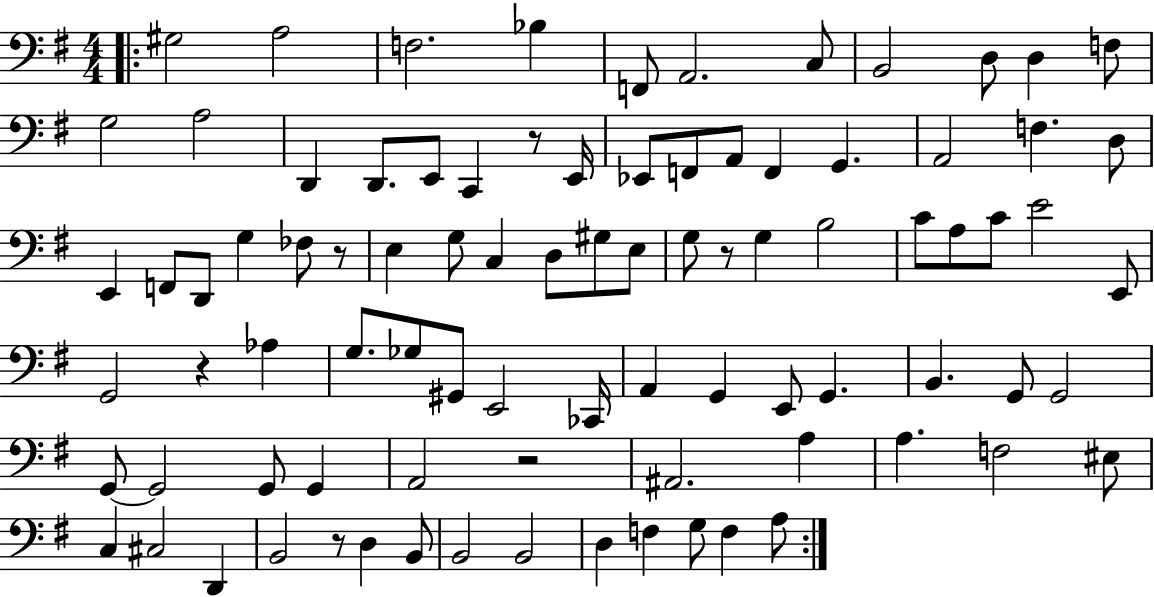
G#3/h A3/h F3/h. Bb3/q F2/e A2/h. C3/e B2/h D3/e D3/q F3/e G3/h A3/h D2/q D2/e. E2/e C2/q R/e E2/s Eb2/e F2/e A2/e F2/q G2/q. A2/h F3/q. D3/e E2/q F2/e D2/e G3/q Fb3/e R/e E3/q G3/e C3/q D3/e G#3/e E3/e G3/e R/e G3/q B3/h C4/e A3/e C4/e E4/h E2/e G2/h R/q Ab3/q G3/e. Gb3/e G#2/e E2/h Cb2/s A2/q G2/q E2/e G2/q. B2/q. G2/e G2/h G2/e G2/h G2/e G2/q A2/h R/h A#2/h. A3/q A3/q. F3/h E#3/e C3/q C#3/h D2/q B2/h R/e D3/q B2/e B2/h B2/h D3/q F3/q G3/e F3/q A3/e